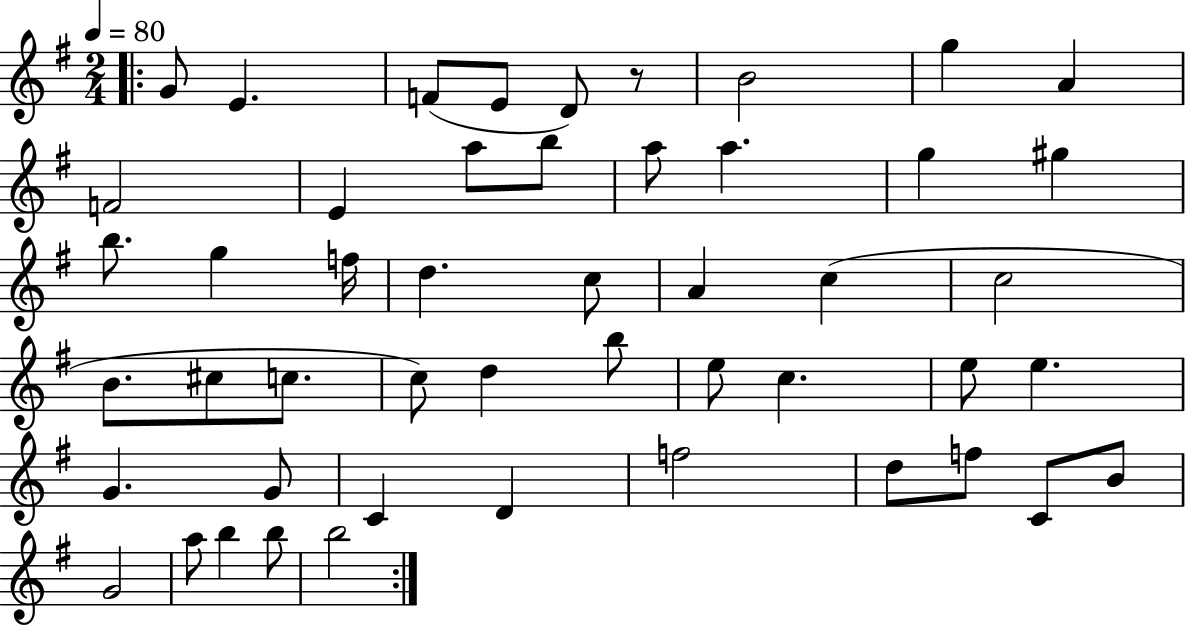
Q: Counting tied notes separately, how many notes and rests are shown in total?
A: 49